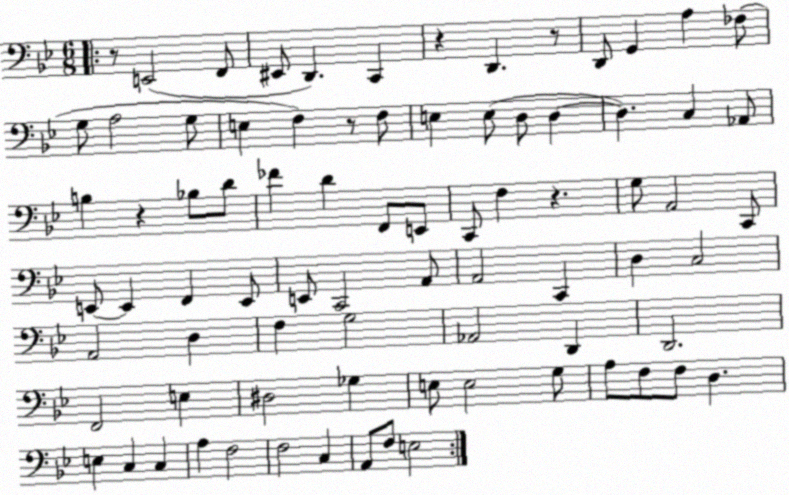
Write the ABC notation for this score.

X:1
T:
M:6/8
L:1/8
K:Bb clef=bass
|: z (=E,,4 F,, | ^E,, D,,3) C,,2 | z2 D,,3 z | D,, G,,2 A,2 (_F, |
G, A,4 G, | =E,2 F,2) z F, | =E,2 (=E, D, D,2- | D,3) C,2 _A,, |
=B,2 z2 _B, D | _F2 D2 =F,, =E,, | C,, F,2 z3 | G, A,,4 C,, |
=E,,- =E,,2 F,,2 =E,, | =E,, C,,4 A,, | A,,4 C,,2 | D,2 C,4 |
A,,4 D,2 | F,2 G,4 | _A,,4 D,,2 | D,,6 |
F,,4 =E,2 | ^D,4 _G,2 | =E, =E,4 G, | A, F, F, D,3 |
=E,2 C,2 C,2 | A,2 F,4 | F,4 C,2 | A,, F, =E,4 :|